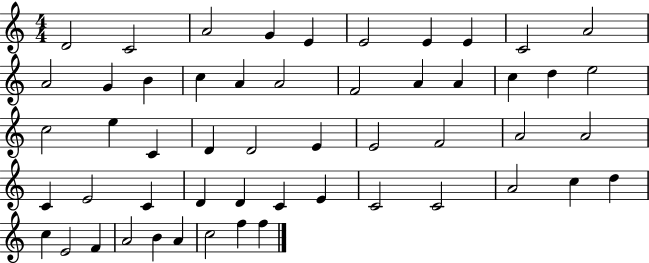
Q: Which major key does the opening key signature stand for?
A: C major